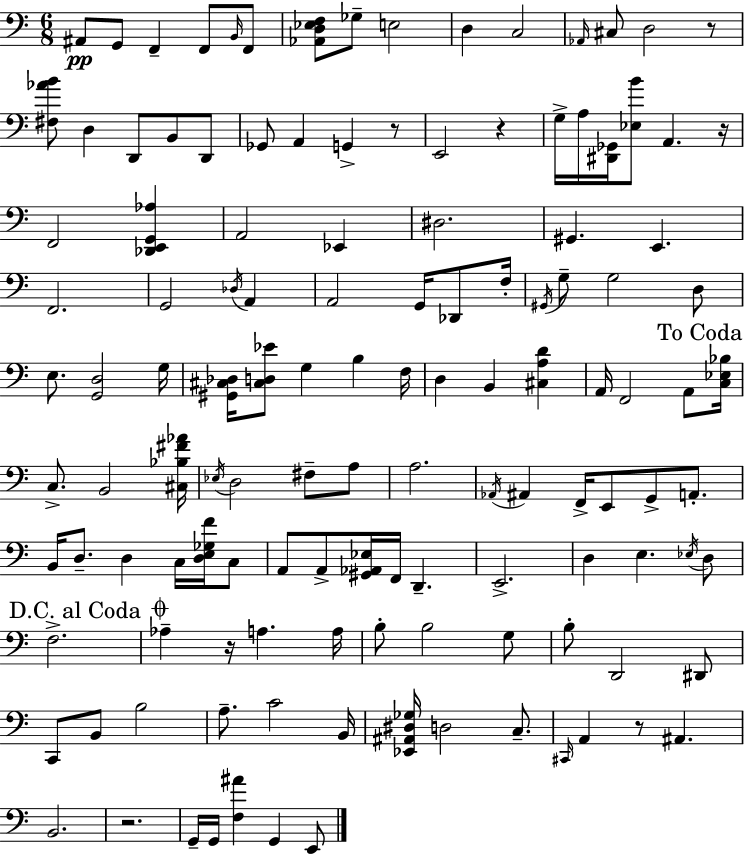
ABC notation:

X:1
T:
M:6/8
L:1/8
K:C clef=bass
!pp!^A,, G,, !tenuto!F,,2 F,, {B,,/2} F,, | [_A,,D,_E,F,] !tenuto!_G, =E,4 | D,2 C,4 | {_A,,/2} ^C, D,4 z |
[^F,_AB] D,2 D,, B,, D,, | _G,, A,,2 !accent!=G,,2 z | E,,4 z2 | !accent!G,/2 A,/2 [^D,,_G,,]/2 [_E,B] A,,3 z/2 |
F,,4 [_D,,E,,G,,_A,]2 | A,,4 _E,,2 | ^D,6 | ^G,,3 E,,3 |
F,,6 | G,,4 {/_D,/2} A,,2 | A,,4 G,,/2 _D,, .F,/2 | {/^G,,/2} !tenuto!=G, =G,4 D, |
E,3/2 [G,,D,]4 G,/2 | [^G,,^C,_D,]/2 [^C,=D,_E] =G,2 B,2 F,/2 | D,2 B,,2 [^C,A,D]2 | A,,/2 F,,4 A,, [C,_E,_B,]/2 "^To Coda"|
!accent!C,3/2 B,,4 [^C,_B,^F_A]/2 | {/_E,/2} D,4 !tenuto!^F, A, | A,6 | {/_A,,/2} ^A,,2 !accent!F,,/2 E,, !accent!G,, .=A,,3/2 |
B,,/2 !tenuto!D,3/2 D,2 C,/2 [D,E,_G,F]/2 C, | A,, !accent!A,, [^G,,_A,,_E,]/2 F,,/2 !tenuto!D,,3 | !accent!E,,6 | D,2 E,3 {/_E,/2} D, |
!accent!F,6 "^D.C. al Coda"| !coda!!tenuto!_A,2 z/2 =A,3 =A,/2 | .B, B,4 G, | .B, D,,4 ^D,, |
C,, B,, B,4 | !tenuto!A,3/2 C4 B,,/2 | [_E,,^A,,^D,_G,]/2 =D,4 !tenuto!C,3/2 | {^C,,/2} A,,2 z ^A,,3 |
B,,6 | z6 | !tenuto!G,,/2 G,,/2 [F,^A]2 G,,2 E,, |]